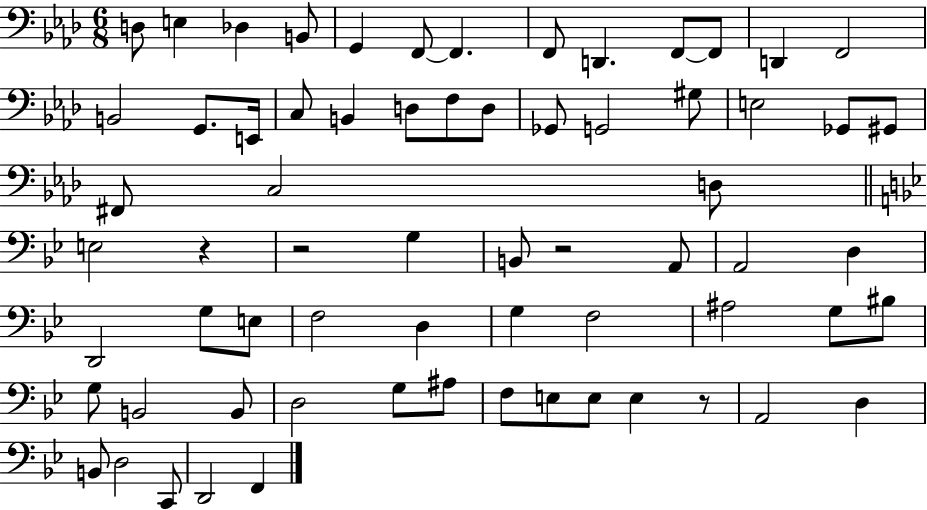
X:1
T:
M:6/8
L:1/8
K:Ab clef=bass
=D, =E,2 _D,2 =B,, | G,,2 F,,- F,,3 | F,, =D,,3 F,,- F,, | =D,,2 F,,4 |
=B,,4 G,,3/2 =E,,/2 | C, =B,,2 =D, F, =D, | _G,, =G,,4 ^G, | =E,4 _G,, ^G,, |
^F,, C,4 =D, ||
K:Gm clef=bass
=E,4 z2 | z4 G,2 | =B,, z4 A,, | A,,4 D,2 |
D,,4 G, =E, | F,4 D,2 | G,2 F,4 | ^A,4 G, ^B, |
G, =B,,4 =B,, | D,4 G, ^A, | F, =E, =E, =E,2 z | A,,4 D,2 |
=B,, D,4 C,, | D,,4 F,,2 |]